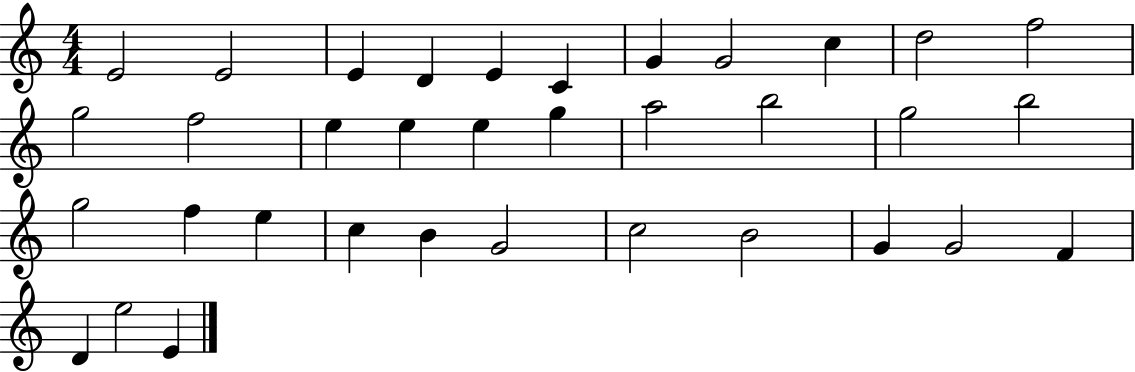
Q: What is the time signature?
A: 4/4